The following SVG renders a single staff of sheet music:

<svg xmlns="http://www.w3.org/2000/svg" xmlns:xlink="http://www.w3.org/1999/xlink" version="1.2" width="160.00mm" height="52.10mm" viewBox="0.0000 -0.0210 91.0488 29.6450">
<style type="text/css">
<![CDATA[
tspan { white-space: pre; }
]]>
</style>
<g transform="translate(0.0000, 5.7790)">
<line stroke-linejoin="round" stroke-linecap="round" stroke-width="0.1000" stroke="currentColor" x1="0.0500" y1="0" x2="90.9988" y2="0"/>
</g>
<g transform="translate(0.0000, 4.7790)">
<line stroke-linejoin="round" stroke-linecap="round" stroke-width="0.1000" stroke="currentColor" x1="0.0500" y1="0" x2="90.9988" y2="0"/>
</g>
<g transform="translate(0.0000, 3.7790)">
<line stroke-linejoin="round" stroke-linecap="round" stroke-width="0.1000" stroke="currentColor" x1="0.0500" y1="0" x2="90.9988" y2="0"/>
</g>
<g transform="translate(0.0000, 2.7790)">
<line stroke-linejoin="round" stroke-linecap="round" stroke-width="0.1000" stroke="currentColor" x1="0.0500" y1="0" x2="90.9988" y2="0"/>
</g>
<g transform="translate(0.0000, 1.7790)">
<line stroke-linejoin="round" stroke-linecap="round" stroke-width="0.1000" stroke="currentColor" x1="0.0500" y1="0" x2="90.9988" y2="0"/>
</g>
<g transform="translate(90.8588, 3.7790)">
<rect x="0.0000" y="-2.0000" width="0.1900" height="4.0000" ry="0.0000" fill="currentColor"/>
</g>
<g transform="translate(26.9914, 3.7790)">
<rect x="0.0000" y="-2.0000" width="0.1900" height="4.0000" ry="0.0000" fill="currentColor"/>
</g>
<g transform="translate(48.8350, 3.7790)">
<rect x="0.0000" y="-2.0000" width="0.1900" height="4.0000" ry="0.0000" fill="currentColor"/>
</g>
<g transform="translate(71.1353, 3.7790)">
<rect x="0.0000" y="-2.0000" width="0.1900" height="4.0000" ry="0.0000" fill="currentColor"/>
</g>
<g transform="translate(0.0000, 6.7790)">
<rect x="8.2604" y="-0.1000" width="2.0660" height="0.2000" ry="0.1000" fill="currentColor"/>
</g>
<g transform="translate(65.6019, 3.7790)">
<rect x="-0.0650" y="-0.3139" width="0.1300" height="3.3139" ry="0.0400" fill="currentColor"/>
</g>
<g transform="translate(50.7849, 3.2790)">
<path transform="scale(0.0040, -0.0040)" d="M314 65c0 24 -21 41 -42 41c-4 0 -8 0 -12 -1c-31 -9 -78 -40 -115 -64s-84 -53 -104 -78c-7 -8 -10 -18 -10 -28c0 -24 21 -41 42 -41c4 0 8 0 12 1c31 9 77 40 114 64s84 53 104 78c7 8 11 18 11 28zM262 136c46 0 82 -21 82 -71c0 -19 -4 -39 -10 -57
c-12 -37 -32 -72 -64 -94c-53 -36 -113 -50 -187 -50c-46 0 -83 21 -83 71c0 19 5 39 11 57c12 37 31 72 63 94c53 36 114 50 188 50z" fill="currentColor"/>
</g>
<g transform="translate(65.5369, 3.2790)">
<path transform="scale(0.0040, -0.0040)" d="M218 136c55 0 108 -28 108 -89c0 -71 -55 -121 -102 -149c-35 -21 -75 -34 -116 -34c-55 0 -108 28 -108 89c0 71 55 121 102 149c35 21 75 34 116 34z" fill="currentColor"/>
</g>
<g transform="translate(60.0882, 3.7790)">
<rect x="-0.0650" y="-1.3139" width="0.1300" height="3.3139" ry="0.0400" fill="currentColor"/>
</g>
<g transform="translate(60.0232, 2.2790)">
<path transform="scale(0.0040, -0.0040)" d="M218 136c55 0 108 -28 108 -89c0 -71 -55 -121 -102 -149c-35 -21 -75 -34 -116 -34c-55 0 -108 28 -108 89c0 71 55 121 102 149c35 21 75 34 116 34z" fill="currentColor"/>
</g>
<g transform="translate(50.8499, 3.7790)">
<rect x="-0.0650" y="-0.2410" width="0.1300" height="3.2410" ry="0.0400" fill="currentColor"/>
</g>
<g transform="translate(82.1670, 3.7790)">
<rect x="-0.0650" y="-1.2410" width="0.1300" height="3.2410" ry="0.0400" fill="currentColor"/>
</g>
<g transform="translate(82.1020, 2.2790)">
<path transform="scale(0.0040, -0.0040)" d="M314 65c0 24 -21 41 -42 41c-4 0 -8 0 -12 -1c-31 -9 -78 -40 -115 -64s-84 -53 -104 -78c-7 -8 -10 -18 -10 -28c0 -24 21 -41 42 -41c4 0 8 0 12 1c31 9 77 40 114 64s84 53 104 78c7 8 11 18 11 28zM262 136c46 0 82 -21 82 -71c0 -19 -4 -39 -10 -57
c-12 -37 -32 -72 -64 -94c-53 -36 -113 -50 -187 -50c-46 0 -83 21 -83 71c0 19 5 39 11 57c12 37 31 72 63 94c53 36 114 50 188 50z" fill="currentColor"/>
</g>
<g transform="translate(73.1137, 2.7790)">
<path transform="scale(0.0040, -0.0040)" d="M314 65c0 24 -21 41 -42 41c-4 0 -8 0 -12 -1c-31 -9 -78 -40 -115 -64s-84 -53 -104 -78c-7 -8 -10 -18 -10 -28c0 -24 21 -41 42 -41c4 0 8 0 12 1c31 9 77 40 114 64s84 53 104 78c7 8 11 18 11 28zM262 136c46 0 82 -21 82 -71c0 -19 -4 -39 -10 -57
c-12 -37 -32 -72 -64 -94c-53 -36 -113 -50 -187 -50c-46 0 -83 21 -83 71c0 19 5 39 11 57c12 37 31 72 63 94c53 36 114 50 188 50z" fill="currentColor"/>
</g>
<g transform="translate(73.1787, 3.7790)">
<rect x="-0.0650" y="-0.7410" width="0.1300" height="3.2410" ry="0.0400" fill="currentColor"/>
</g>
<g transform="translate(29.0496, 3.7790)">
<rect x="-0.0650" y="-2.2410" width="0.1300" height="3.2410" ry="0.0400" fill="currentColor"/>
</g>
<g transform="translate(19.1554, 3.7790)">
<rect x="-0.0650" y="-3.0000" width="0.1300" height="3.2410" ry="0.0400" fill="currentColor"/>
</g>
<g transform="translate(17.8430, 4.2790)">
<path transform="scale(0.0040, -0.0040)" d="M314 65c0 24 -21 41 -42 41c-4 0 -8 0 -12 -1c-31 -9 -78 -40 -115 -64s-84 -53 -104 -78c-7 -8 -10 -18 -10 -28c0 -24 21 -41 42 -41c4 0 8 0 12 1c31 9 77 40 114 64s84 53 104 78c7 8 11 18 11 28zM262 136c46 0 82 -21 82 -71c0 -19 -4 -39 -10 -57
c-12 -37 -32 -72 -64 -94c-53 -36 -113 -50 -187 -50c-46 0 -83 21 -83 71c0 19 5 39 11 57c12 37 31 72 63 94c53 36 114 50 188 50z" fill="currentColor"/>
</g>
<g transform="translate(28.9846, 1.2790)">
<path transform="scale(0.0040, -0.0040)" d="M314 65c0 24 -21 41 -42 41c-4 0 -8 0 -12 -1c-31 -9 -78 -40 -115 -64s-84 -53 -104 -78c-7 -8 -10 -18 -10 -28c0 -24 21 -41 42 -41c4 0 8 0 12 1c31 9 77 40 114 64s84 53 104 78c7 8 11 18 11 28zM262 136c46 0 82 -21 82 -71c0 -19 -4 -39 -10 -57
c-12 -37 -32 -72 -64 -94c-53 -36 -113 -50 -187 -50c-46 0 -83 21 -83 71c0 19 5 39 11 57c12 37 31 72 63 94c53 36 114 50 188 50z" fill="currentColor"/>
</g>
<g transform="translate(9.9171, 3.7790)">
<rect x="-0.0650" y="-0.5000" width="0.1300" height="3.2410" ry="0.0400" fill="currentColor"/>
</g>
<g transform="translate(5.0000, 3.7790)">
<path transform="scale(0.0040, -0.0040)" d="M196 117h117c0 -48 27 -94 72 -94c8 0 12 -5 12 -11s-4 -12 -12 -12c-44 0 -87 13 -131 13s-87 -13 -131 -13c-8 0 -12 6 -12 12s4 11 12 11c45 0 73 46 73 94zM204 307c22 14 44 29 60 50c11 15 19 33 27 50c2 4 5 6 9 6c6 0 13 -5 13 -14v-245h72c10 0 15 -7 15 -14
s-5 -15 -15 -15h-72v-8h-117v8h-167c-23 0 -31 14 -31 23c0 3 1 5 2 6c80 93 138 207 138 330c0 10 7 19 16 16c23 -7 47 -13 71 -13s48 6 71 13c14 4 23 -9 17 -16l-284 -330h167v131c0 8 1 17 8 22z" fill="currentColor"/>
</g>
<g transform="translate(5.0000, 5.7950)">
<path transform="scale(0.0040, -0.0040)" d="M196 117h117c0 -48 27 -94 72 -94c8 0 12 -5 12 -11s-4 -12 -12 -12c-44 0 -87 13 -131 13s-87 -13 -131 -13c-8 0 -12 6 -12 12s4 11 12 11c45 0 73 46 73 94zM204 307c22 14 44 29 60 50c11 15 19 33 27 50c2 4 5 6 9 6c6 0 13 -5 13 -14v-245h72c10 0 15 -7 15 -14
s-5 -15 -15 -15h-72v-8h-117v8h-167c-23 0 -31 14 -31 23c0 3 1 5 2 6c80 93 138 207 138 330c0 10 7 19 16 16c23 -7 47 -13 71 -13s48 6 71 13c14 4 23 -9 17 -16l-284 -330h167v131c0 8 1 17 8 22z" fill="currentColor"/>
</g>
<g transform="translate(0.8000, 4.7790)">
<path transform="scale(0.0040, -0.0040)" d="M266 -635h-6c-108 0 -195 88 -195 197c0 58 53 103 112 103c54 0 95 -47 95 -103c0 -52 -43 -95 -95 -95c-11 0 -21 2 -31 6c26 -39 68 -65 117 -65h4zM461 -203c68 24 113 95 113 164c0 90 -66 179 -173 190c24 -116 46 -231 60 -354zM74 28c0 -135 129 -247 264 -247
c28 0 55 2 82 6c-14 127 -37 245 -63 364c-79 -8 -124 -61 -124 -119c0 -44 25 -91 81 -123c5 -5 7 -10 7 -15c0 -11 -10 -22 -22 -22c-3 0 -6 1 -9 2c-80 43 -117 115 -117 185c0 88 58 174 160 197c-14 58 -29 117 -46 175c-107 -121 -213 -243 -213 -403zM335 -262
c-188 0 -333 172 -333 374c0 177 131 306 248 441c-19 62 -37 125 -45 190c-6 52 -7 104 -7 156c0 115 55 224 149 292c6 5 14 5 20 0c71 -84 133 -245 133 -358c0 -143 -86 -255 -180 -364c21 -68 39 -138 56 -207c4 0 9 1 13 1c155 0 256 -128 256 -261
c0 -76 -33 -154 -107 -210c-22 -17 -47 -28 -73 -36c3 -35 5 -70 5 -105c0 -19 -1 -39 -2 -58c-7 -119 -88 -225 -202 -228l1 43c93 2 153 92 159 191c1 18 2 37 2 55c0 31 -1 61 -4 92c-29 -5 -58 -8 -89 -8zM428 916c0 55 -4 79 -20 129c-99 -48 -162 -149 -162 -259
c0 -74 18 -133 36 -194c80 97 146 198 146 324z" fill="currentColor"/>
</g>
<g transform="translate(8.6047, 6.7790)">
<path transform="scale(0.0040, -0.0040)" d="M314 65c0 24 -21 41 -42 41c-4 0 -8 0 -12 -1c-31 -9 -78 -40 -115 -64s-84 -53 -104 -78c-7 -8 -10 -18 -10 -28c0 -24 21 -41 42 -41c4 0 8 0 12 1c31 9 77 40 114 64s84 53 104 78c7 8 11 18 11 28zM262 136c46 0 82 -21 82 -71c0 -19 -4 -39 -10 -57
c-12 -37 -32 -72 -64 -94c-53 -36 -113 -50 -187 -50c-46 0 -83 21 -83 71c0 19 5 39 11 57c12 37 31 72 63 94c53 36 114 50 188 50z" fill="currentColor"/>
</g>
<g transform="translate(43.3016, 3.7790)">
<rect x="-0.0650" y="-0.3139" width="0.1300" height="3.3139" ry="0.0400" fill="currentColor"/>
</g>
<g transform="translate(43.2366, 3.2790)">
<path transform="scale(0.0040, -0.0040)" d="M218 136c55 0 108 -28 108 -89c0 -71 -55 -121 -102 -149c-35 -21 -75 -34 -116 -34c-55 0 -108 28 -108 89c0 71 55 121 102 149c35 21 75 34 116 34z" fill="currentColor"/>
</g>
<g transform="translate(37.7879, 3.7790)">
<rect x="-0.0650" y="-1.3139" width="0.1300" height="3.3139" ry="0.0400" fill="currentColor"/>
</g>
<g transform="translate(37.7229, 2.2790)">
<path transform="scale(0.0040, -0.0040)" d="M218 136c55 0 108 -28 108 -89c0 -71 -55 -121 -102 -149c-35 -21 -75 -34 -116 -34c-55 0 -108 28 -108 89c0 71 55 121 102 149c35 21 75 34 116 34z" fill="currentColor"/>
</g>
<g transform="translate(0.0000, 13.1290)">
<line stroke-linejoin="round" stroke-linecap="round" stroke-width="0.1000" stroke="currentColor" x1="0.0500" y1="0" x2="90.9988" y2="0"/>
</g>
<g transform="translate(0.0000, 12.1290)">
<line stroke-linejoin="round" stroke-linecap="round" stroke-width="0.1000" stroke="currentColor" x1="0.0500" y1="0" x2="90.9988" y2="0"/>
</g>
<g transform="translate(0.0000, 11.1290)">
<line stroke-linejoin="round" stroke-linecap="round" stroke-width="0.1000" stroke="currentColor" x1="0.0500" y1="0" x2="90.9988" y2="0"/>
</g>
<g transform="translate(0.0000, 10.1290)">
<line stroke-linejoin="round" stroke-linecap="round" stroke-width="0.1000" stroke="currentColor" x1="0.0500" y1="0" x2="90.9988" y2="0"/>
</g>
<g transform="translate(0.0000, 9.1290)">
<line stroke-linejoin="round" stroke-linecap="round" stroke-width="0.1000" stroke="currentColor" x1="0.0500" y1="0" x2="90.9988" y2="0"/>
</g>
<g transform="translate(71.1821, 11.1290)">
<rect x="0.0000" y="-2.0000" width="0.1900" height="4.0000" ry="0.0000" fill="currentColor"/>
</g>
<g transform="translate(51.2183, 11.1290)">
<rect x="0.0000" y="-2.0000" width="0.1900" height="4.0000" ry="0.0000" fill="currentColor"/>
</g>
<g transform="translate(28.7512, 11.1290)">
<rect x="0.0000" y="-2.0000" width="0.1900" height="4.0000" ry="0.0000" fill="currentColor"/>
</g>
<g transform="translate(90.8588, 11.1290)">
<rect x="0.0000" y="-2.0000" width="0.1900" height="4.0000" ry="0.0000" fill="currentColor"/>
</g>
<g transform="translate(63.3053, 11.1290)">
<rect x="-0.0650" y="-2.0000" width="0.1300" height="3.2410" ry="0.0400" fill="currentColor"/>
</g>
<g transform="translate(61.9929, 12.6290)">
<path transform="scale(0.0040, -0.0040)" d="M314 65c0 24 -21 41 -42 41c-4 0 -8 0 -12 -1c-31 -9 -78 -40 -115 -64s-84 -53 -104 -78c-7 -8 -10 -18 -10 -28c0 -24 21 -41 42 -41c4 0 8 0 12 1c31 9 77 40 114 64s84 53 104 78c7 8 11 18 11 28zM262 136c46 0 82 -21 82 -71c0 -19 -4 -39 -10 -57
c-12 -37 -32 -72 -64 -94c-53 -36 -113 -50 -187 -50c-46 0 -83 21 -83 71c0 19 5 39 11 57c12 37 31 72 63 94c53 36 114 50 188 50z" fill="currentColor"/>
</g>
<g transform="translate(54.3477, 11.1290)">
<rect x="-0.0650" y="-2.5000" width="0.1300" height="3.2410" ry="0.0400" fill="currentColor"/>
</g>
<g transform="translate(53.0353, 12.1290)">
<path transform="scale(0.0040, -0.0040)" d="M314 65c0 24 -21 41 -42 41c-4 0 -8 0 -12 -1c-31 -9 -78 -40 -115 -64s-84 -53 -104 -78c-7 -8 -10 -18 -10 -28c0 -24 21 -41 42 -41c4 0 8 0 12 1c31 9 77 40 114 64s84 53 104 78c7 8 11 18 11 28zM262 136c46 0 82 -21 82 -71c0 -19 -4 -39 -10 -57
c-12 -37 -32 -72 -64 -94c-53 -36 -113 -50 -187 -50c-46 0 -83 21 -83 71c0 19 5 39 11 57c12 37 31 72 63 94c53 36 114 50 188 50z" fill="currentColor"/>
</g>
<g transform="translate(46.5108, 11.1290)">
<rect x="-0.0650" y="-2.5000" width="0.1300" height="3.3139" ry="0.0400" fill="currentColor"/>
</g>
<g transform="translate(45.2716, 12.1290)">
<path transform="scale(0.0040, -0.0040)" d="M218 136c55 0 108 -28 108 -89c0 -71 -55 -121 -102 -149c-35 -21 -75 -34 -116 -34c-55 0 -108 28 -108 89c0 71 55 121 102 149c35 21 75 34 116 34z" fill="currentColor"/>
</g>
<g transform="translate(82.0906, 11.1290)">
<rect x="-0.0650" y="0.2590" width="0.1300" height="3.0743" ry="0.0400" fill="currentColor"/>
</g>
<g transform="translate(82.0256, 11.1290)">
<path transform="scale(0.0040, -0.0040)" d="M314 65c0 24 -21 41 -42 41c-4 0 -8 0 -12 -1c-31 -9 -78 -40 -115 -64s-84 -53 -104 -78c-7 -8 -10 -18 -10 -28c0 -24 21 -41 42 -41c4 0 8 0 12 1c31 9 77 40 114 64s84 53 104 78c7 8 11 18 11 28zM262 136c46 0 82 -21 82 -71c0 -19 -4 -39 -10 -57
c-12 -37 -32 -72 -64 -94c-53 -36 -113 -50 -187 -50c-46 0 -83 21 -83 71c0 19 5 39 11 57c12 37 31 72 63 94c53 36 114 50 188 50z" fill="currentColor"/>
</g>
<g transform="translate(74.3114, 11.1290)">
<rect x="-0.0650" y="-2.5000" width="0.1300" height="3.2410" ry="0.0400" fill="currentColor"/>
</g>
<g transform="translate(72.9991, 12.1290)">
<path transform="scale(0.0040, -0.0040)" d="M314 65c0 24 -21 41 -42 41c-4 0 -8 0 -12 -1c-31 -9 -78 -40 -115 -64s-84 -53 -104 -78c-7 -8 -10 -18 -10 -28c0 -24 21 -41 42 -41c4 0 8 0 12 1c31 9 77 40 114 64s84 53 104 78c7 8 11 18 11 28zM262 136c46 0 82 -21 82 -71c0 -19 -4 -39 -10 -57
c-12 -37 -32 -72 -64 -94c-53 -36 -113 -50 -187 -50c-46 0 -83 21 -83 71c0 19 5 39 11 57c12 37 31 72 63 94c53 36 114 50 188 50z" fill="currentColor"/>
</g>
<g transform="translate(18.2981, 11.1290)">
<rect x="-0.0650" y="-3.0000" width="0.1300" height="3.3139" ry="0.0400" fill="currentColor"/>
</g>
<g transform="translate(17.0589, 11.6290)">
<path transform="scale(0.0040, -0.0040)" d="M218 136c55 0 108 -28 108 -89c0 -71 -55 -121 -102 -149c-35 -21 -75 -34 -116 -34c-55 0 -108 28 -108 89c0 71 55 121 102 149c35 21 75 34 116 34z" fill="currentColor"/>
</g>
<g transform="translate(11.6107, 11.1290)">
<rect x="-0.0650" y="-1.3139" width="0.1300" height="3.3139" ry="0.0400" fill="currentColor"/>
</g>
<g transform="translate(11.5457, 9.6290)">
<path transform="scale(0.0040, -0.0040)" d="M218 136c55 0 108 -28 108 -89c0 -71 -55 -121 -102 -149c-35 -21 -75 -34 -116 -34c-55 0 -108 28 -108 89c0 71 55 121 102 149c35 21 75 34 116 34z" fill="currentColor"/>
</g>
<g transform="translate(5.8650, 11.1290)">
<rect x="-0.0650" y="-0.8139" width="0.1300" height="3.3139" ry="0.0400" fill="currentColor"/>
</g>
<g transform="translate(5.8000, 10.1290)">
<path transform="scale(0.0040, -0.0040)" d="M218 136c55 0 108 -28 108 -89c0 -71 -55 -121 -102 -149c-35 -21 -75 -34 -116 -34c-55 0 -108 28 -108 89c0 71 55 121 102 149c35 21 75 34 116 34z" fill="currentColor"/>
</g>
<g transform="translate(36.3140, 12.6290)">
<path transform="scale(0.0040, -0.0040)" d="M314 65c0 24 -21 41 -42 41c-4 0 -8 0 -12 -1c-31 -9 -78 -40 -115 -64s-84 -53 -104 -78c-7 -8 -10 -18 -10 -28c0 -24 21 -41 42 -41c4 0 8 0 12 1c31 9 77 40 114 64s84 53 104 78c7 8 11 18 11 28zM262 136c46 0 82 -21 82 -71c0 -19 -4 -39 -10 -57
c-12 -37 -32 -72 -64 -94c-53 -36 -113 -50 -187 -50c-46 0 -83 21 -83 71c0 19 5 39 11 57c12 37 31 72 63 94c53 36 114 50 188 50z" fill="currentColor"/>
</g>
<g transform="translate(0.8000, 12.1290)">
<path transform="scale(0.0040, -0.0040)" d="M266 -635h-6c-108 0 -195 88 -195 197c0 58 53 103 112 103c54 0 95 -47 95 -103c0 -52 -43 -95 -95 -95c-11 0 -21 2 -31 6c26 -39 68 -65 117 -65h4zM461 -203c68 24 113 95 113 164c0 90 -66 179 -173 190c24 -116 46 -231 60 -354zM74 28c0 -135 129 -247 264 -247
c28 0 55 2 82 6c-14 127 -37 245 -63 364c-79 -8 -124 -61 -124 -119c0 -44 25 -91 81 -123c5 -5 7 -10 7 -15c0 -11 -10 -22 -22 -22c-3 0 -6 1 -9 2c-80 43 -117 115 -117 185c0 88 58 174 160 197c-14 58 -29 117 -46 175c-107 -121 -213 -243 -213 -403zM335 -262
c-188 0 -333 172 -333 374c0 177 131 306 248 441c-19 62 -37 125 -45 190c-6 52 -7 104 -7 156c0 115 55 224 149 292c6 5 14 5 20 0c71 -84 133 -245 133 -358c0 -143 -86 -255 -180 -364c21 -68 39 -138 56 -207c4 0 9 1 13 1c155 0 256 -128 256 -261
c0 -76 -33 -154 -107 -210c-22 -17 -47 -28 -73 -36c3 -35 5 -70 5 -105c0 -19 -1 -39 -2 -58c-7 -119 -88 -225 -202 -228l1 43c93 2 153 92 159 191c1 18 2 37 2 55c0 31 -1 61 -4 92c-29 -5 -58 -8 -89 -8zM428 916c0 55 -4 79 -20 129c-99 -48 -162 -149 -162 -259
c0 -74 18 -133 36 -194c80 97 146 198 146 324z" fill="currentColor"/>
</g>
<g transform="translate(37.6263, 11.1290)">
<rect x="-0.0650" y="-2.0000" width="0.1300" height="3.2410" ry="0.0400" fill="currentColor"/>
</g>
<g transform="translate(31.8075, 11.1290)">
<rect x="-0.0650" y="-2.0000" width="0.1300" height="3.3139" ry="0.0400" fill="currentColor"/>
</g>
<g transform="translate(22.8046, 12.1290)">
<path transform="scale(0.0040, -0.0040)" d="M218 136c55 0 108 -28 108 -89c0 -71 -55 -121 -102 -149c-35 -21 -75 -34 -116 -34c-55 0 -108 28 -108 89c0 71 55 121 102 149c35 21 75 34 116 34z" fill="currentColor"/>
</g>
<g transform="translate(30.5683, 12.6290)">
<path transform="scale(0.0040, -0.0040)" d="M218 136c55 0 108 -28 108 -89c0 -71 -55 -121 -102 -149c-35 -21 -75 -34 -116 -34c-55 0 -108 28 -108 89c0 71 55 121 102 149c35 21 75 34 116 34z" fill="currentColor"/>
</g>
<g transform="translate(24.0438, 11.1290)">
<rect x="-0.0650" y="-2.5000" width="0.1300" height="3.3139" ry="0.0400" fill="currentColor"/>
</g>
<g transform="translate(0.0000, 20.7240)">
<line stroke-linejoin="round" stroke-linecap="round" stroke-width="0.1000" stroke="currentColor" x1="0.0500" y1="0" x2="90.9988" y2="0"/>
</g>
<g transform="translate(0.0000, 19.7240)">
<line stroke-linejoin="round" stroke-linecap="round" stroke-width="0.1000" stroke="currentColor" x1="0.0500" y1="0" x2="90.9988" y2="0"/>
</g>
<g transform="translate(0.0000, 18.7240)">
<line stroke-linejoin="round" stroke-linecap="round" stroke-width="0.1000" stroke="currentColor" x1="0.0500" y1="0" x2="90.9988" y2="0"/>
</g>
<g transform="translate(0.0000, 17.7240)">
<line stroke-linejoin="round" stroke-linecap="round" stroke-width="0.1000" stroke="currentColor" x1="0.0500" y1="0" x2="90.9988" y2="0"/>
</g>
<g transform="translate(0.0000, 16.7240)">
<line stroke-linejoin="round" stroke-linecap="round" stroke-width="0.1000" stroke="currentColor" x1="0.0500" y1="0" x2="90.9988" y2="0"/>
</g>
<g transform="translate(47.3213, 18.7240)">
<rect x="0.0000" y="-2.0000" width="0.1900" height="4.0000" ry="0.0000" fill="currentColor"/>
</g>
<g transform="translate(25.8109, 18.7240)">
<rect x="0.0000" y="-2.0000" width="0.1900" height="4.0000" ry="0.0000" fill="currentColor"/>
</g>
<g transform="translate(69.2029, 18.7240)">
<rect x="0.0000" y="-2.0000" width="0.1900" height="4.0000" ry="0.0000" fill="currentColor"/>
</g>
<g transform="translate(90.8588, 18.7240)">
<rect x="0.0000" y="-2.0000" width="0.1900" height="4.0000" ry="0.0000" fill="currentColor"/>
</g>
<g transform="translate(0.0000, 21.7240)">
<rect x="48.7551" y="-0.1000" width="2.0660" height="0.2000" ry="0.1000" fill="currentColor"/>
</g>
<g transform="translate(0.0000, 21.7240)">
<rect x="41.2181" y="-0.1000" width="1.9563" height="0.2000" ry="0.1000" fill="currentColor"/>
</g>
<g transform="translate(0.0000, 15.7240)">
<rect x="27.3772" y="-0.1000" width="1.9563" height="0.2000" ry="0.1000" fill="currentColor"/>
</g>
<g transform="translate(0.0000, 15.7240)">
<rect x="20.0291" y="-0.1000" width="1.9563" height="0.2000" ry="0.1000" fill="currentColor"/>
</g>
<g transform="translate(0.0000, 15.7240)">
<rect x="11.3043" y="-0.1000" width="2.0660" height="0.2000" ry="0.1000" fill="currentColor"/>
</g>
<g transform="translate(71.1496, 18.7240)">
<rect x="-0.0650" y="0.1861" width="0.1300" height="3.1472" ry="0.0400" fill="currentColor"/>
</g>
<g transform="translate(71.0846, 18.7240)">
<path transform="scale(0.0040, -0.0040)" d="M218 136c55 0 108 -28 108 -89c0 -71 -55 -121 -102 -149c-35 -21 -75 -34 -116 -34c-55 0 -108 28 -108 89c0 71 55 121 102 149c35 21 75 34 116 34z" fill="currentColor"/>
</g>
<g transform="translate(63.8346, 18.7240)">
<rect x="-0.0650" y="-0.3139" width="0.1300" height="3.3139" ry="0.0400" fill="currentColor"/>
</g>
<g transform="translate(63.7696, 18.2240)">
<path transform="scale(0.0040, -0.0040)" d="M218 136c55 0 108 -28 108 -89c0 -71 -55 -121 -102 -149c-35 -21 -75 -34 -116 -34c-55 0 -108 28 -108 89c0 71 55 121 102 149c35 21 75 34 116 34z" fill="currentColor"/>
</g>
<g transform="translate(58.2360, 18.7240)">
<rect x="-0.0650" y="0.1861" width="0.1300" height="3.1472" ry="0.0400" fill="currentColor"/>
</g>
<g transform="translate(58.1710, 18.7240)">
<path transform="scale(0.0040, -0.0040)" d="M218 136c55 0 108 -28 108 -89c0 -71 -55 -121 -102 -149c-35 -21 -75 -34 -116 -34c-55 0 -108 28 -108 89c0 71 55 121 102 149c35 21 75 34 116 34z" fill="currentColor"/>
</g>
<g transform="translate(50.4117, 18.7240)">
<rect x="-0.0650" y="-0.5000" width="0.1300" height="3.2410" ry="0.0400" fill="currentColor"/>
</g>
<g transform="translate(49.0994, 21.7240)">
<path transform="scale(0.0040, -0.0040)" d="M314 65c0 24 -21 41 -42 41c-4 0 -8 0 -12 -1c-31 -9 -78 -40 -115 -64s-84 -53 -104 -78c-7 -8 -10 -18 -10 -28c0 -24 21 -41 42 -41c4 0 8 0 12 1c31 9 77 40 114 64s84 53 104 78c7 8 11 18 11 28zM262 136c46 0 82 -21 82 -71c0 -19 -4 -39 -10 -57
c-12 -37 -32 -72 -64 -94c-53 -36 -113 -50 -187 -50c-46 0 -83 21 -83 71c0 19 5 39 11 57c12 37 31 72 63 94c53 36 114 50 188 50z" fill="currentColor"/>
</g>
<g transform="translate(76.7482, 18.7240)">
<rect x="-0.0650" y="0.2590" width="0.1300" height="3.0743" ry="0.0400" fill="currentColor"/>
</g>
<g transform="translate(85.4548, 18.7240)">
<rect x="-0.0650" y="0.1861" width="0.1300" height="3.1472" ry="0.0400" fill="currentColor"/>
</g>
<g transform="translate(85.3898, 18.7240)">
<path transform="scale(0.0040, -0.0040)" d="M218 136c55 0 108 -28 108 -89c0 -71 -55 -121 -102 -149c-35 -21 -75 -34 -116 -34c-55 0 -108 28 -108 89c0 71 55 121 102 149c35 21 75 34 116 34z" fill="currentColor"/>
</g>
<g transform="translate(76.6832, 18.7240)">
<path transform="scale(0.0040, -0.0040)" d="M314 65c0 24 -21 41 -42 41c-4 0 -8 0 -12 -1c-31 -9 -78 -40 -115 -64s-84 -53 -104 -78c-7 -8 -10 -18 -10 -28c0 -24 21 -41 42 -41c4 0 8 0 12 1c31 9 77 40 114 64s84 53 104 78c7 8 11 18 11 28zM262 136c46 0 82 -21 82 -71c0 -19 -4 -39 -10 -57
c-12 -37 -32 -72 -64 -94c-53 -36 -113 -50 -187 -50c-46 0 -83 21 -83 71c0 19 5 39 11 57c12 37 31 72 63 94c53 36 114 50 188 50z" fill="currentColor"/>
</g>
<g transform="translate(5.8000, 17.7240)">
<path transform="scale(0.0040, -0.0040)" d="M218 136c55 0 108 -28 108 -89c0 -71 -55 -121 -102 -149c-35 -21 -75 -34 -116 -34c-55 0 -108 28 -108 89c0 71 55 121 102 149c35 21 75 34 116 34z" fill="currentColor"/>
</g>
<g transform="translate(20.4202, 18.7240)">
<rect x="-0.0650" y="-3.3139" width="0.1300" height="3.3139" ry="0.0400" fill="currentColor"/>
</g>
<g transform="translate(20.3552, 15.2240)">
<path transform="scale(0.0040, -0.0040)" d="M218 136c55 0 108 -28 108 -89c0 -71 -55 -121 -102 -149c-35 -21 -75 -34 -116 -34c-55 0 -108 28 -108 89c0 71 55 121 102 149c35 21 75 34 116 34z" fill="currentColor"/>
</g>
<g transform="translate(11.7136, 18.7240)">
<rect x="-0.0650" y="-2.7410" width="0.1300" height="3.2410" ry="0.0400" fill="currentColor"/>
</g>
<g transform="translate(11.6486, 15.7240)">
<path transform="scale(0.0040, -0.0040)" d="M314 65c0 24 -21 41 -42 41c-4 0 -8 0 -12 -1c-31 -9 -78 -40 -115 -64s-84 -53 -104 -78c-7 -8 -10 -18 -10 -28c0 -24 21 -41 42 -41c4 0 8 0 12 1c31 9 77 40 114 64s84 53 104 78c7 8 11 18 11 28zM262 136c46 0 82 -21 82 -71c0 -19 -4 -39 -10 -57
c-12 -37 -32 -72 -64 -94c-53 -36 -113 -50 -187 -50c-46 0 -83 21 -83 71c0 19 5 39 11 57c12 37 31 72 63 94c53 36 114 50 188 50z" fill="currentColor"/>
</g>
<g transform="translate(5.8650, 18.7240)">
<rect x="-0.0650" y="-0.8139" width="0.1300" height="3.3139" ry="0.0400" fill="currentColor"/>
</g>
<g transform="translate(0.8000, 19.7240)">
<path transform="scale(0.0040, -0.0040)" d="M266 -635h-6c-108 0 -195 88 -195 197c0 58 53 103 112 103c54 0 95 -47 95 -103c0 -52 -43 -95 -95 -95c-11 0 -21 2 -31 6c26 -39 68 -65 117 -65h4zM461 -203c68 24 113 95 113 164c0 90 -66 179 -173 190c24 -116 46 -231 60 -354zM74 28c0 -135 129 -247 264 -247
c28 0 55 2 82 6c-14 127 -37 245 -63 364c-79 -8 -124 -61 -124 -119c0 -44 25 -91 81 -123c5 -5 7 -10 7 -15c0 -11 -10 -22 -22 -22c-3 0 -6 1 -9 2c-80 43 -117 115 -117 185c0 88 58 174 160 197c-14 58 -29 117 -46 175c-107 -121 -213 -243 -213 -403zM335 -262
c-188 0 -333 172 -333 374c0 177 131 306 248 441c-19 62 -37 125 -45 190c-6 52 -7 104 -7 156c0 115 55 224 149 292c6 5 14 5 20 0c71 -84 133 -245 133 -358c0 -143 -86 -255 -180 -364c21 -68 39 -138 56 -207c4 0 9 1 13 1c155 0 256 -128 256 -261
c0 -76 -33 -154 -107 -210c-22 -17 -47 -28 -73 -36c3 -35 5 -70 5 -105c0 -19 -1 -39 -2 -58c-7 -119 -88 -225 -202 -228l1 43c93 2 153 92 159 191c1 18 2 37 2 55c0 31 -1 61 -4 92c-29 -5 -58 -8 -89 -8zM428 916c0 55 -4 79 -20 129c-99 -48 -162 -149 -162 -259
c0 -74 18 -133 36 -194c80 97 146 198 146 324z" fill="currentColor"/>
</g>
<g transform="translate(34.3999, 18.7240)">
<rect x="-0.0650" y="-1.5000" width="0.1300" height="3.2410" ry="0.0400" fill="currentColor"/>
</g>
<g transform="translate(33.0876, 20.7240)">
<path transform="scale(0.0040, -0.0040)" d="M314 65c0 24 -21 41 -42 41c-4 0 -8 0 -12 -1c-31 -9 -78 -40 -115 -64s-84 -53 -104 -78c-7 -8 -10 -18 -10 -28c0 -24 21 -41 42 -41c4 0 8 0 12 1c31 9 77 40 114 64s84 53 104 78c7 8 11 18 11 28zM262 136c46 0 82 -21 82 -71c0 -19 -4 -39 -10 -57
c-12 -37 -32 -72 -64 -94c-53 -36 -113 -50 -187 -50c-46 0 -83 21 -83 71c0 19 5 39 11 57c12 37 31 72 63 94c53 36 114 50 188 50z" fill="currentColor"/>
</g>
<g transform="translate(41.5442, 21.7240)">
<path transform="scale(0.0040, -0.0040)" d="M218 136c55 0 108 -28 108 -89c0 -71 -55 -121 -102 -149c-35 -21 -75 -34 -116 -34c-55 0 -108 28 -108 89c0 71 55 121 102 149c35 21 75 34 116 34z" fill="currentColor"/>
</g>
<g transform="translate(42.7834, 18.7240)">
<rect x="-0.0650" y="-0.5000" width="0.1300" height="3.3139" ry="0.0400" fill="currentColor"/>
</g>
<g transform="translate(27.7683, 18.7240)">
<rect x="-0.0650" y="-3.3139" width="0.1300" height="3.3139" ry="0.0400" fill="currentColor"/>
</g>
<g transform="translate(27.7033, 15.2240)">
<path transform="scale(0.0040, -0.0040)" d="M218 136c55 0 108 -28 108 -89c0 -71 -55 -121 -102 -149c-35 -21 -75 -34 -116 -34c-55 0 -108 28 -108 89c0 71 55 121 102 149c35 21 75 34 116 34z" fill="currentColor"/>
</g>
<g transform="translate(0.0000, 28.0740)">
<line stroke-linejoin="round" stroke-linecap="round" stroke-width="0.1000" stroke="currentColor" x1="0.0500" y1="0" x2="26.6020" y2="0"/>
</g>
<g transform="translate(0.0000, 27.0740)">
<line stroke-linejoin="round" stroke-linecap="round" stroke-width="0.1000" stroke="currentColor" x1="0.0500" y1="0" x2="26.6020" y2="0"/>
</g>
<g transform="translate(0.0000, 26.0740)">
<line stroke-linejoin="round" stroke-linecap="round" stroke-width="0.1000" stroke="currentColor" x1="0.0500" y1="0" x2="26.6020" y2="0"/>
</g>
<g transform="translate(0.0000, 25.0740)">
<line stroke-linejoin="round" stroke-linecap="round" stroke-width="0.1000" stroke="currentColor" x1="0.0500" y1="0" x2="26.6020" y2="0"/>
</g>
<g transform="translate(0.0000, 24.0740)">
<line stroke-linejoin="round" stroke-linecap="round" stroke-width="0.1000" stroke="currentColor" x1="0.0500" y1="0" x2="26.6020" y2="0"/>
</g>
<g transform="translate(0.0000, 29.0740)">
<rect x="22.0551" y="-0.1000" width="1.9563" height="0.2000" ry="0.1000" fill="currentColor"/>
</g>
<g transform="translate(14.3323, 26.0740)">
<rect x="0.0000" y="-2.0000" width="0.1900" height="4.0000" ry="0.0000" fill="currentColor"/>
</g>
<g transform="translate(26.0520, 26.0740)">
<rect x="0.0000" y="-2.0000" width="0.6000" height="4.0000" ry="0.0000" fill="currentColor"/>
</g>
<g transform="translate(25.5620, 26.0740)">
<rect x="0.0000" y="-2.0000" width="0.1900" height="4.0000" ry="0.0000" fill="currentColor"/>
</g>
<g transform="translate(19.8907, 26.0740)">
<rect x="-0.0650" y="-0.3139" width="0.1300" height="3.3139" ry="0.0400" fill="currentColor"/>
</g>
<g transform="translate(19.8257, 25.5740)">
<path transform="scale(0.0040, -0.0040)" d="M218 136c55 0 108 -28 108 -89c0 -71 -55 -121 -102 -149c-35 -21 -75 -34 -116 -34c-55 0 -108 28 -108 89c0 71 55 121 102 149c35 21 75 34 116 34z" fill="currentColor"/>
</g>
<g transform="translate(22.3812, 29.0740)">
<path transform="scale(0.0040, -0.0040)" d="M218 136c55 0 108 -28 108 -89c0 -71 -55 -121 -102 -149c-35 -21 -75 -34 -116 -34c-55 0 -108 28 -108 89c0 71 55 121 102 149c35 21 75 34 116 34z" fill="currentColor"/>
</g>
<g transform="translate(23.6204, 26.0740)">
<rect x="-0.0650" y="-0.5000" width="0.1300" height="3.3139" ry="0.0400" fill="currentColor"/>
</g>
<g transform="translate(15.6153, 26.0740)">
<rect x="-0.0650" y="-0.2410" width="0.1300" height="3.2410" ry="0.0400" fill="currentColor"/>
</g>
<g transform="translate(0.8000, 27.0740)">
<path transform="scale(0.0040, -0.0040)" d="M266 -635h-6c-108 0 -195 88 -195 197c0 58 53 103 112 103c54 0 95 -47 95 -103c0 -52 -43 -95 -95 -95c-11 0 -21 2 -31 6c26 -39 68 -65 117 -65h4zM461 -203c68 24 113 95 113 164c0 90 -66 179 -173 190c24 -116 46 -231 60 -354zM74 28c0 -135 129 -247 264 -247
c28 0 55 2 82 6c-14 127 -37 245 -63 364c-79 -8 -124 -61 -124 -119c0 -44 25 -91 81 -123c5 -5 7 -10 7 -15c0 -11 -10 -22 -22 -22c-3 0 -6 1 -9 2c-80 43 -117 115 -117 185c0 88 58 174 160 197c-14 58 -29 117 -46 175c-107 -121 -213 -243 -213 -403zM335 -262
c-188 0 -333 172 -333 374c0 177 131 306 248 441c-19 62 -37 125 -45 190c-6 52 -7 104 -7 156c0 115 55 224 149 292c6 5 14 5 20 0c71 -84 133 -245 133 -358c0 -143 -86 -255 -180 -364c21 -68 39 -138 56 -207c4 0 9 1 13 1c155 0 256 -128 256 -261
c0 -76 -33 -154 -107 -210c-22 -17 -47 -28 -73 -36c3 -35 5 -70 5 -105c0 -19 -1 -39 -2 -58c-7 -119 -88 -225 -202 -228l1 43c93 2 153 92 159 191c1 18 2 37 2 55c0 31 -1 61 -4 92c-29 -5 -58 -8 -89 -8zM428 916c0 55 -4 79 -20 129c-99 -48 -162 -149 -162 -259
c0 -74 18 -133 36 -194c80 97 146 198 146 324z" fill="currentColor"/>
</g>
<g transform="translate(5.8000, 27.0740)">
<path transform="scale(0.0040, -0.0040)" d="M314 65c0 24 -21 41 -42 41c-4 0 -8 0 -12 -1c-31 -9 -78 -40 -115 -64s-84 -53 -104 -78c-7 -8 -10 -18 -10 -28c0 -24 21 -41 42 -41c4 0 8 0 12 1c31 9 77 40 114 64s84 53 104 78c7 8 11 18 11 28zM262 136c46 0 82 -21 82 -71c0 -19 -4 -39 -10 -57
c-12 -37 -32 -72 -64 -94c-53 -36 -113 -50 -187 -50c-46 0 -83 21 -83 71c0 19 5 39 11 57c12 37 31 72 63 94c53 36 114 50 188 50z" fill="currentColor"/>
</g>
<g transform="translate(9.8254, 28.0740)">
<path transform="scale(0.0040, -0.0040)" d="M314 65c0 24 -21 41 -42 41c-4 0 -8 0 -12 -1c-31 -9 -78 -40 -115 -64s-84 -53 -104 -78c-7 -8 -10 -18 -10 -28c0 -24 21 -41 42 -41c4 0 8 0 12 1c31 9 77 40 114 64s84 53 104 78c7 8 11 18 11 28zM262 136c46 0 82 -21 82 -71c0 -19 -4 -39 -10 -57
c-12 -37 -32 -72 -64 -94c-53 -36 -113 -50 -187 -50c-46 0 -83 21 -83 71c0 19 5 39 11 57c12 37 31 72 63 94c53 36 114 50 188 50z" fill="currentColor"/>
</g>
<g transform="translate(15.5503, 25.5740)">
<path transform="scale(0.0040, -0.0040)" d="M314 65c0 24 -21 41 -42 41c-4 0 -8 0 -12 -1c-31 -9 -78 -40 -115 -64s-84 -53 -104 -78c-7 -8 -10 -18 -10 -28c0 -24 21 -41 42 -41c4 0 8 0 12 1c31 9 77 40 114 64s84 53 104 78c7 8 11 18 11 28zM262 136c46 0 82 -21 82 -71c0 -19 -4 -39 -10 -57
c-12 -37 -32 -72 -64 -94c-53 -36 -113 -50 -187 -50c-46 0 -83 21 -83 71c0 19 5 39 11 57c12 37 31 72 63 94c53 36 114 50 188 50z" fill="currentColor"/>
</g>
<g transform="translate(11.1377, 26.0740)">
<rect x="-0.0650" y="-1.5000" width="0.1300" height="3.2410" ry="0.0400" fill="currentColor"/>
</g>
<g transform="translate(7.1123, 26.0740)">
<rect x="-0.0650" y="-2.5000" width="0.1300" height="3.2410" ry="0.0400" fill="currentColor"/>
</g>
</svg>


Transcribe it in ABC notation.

X:1
T:
M:4/4
L:1/8
K:C
C4 A4 | g4 e2 c2 | c4 e2 c2 | d4 e4 |
d2 e2 A2 G2 | F2 F4 G2 | G4 F4 | G4 B4 |
d2 a4 b2 | b2 E4 C2 | C4 B2 c2 | B2 B4 B2 |
G4 E4 | c4 c2 C2 |]